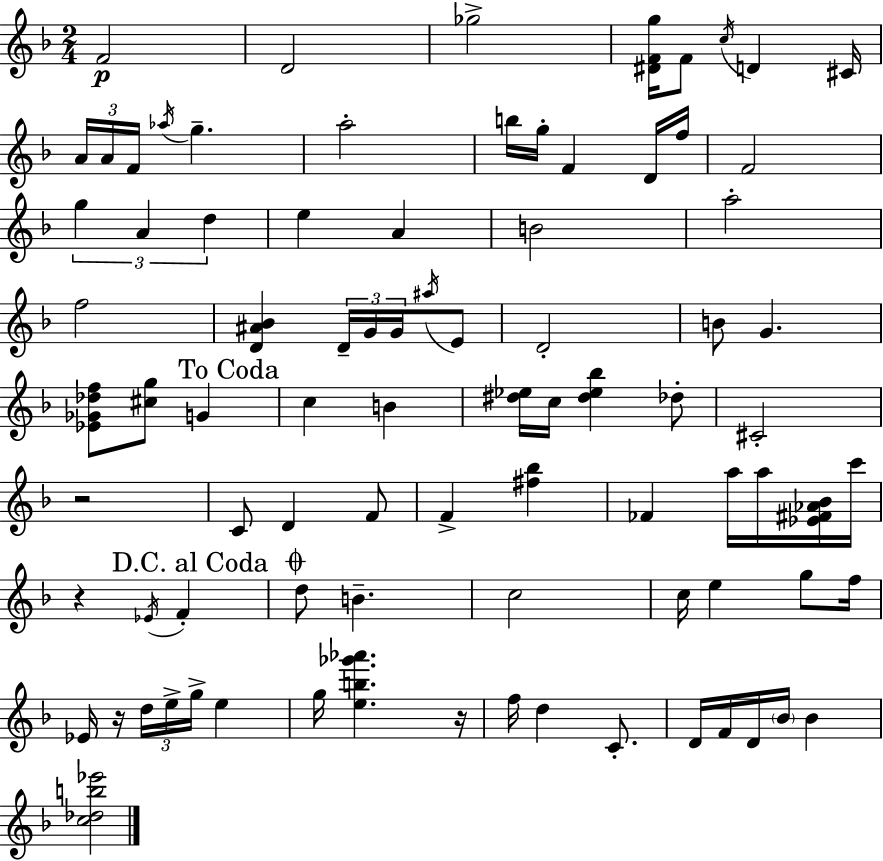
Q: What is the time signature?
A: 2/4